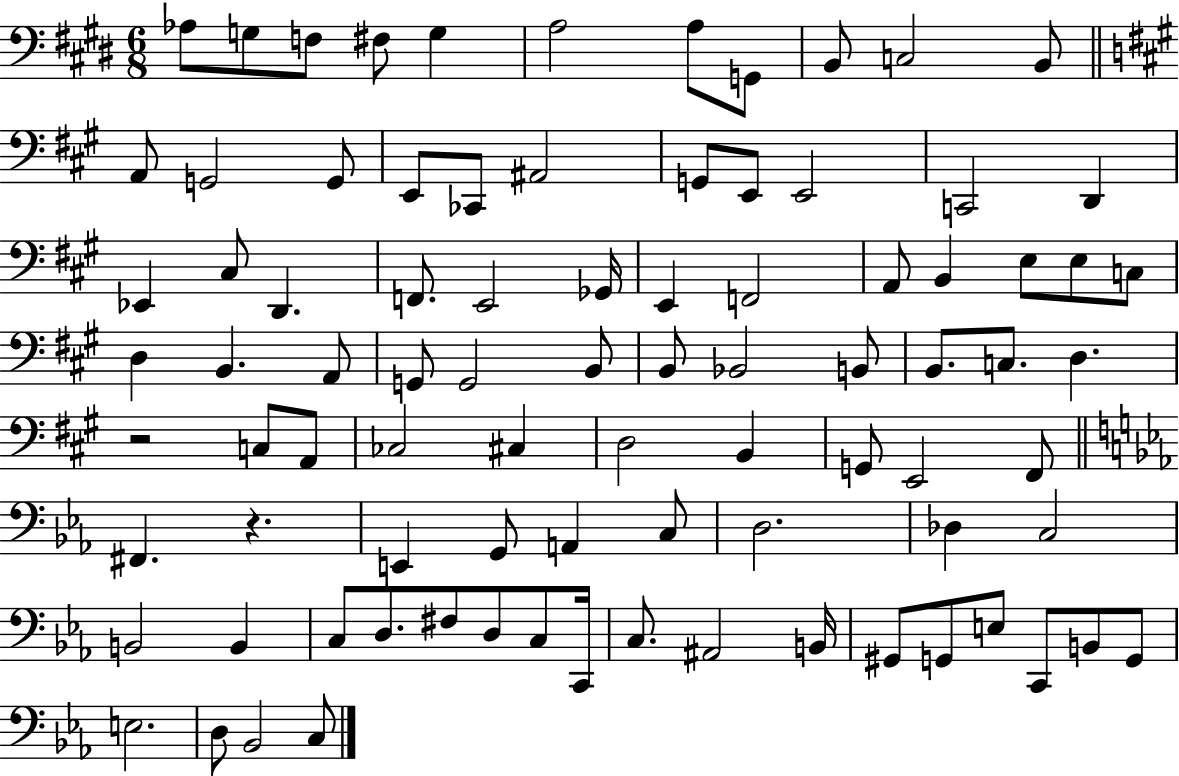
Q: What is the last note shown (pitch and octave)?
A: C3